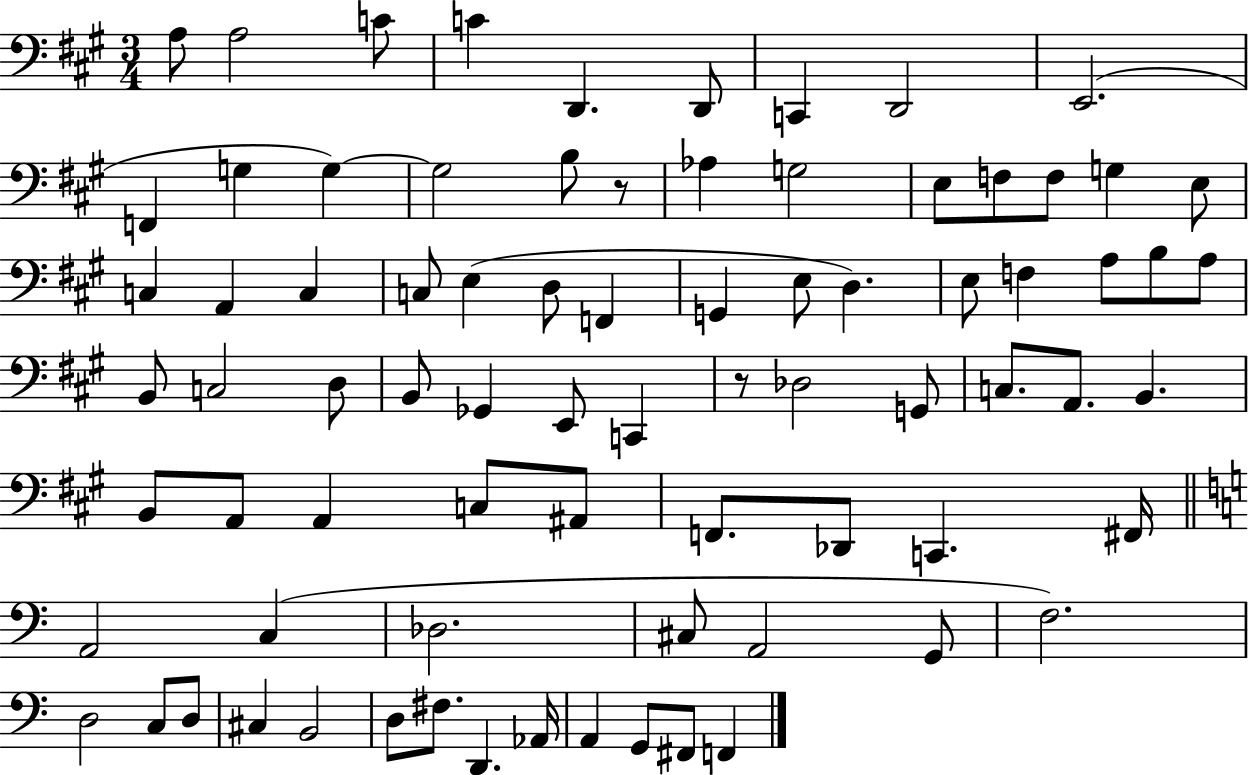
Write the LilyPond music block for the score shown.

{
  \clef bass
  \numericTimeSignature
  \time 3/4
  \key a \major
  a8 a2 c'8 | c'4 d,4. d,8 | c,4 d,2 | e,2.( | \break f,4 g4 g4~) | g2 b8 r8 | aes4 g2 | e8 f8 f8 g4 e8 | \break c4 a,4 c4 | c8 e4( d8 f,4 | g,4 e8 d4.) | e8 f4 a8 b8 a8 | \break b,8 c2 d8 | b,8 ges,4 e,8 c,4 | r8 des2 g,8 | c8. a,8. b,4. | \break b,8 a,8 a,4 c8 ais,8 | f,8. des,8 c,4. fis,16 | \bar "||" \break \key a \minor a,2 c4( | des2. | cis8 a,2 g,8 | f2.) | \break d2 c8 d8 | cis4 b,2 | d8 fis8. d,4. aes,16 | a,4 g,8 fis,8 f,4 | \break \bar "|."
}